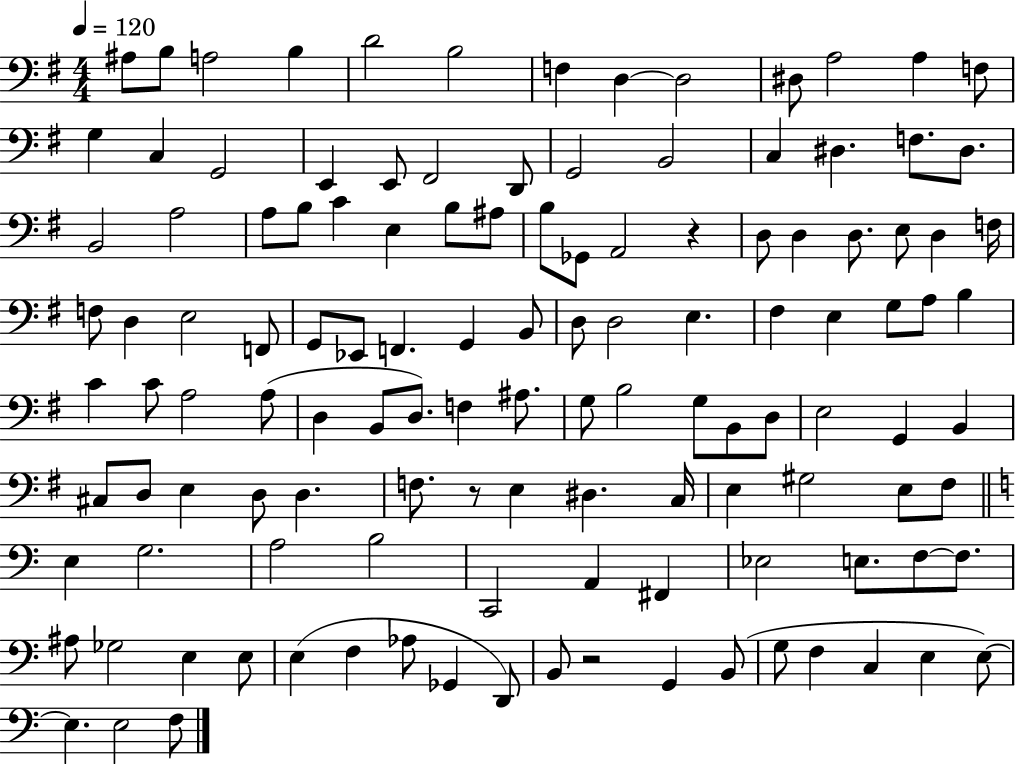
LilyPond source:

{
  \clef bass
  \numericTimeSignature
  \time 4/4
  \key g \major
  \tempo 4 = 120
  ais8 b8 a2 b4 | d'2 b2 | f4 d4~ d2 | dis8 a2 a4 f8 | \break g4 c4 g,2 | e,4 e,8 fis,2 d,8 | g,2 b,2 | c4 dis4. f8. dis8. | \break b,2 a2 | a8 b8 c'4 e4 b8 ais8 | b8 ges,8 a,2 r4 | d8 d4 d8. e8 d4 f16 | \break f8 d4 e2 f,8 | g,8 ees,8 f,4. g,4 b,8 | d8 d2 e4. | fis4 e4 g8 a8 b4 | \break c'4 c'8 a2 a8( | d4 b,8 d8.) f4 ais8. | g8 b2 g8 b,8 d8 | e2 g,4 b,4 | \break cis8 d8 e4 d8 d4. | f8. r8 e4 dis4. c16 | e4 gis2 e8 fis8 | \bar "||" \break \key a \minor e4 g2. | a2 b2 | c,2 a,4 fis,4 | ees2 e8. f8~ f8. | \break ais8 ges2 e4 e8 | e4( f4 aes8 ges,4 d,8) | b,8 r2 g,4 b,8( | g8 f4 c4 e4 e8~) | \break e4. e2 f8 | \bar "|."
}